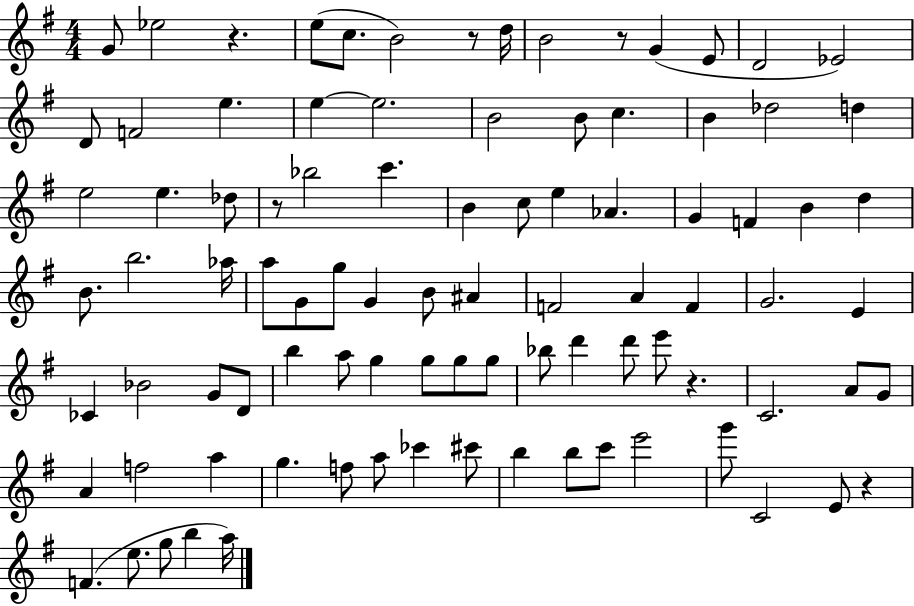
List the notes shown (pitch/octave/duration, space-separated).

G4/e Eb5/h R/q. E5/e C5/e. B4/h R/e D5/s B4/h R/e G4/q E4/e D4/h Eb4/h D4/e F4/h E5/q. E5/q E5/h. B4/h B4/e C5/q. B4/q Db5/h D5/q E5/h E5/q. Db5/e R/e Bb5/h C6/q. B4/q C5/e E5/q Ab4/q. G4/q F4/q B4/q D5/q B4/e. B5/h. Ab5/s A5/e G4/e G5/e G4/q B4/e A#4/q F4/h A4/q F4/q G4/h. E4/q Cb4/q Bb4/h G4/e D4/e B5/q A5/e G5/q G5/e G5/e G5/e Bb5/e D6/q D6/e E6/e R/q. C4/h. A4/e G4/e A4/q F5/h A5/q G5/q. F5/e A5/e Cb6/q C#6/e B5/q B5/e C6/e E6/h G6/e C4/h E4/e R/q F4/q. E5/e. G5/e B5/q A5/s